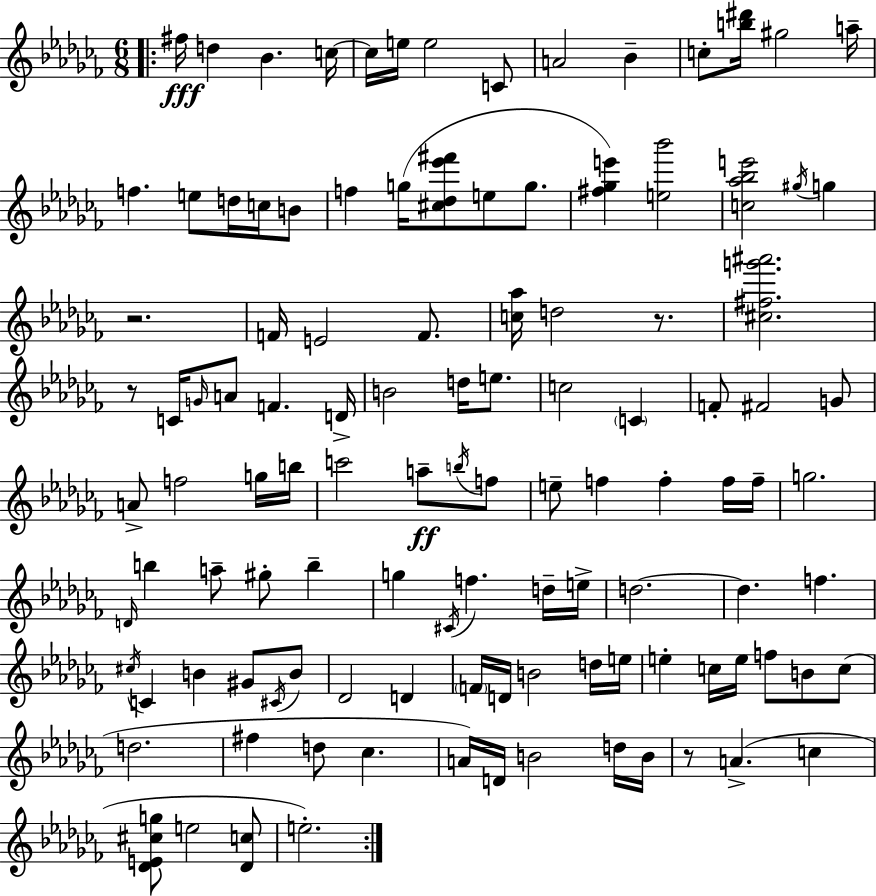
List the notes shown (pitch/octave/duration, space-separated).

F#5/s D5/q Bb4/q. C5/s C5/s E5/s E5/h C4/e A4/h Bb4/q C5/e [B5,D#6]/s G#5/h A5/s F5/q. E5/e D5/s C5/s B4/e F5/q G5/s [C#5,Db5,Eb6,F#6]/e E5/e G5/e. [F#5,Gb5,E6]/q [E5,Bb6]/h [C5,Ab5,Bb5,E6]/h {G#5/s} G5/q R/h. F4/s E4/h F4/e. [C5,Ab5]/s D5/h R/e. [C#5,F#5,G6,A#6]/h. R/e C4/s {G4/s} A4/e F4/q. D4/s B4/h D5/s E5/e. C5/h C4/q F4/e F#4/h G4/e A4/e F5/h G5/s B5/s C6/h A5/e {B5/s} F5/e E5/e F5/q F5/q F5/s F5/s G5/h. {D4/s} B5/q A5/e G#5/e B5/q G5/q {C#4/s} F5/q. D5/s E5/s D5/h. D5/q. F5/q. {C#5/s} C4/q B4/q G#4/e {C#4/s} B4/e Db4/h D4/q F4/s D4/s B4/h D5/s E5/s E5/q C5/s E5/s F5/e B4/e C5/e D5/h. F#5/q D5/e Cb5/q. A4/s D4/s B4/h D5/s B4/s R/e A4/q. C5/q [Db4,E4,C#5,G5]/e E5/h [Db4,C5]/e E5/h.